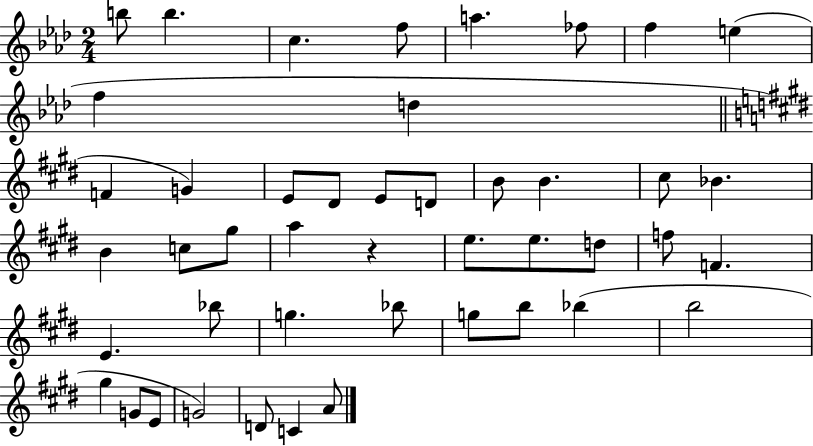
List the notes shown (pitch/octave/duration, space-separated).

B5/e B5/q. C5/q. F5/e A5/q. Fb5/e F5/q E5/q F5/q D5/q F4/q G4/q E4/e D#4/e E4/e D4/e B4/e B4/q. C#5/e Bb4/q. B4/q C5/e G#5/e A5/q R/q E5/e. E5/e. D5/e F5/e F4/q. E4/q. Bb5/e G5/q. Bb5/e G5/e B5/e Bb5/q B5/h G#5/q G4/e E4/e G4/h D4/e C4/q A4/e